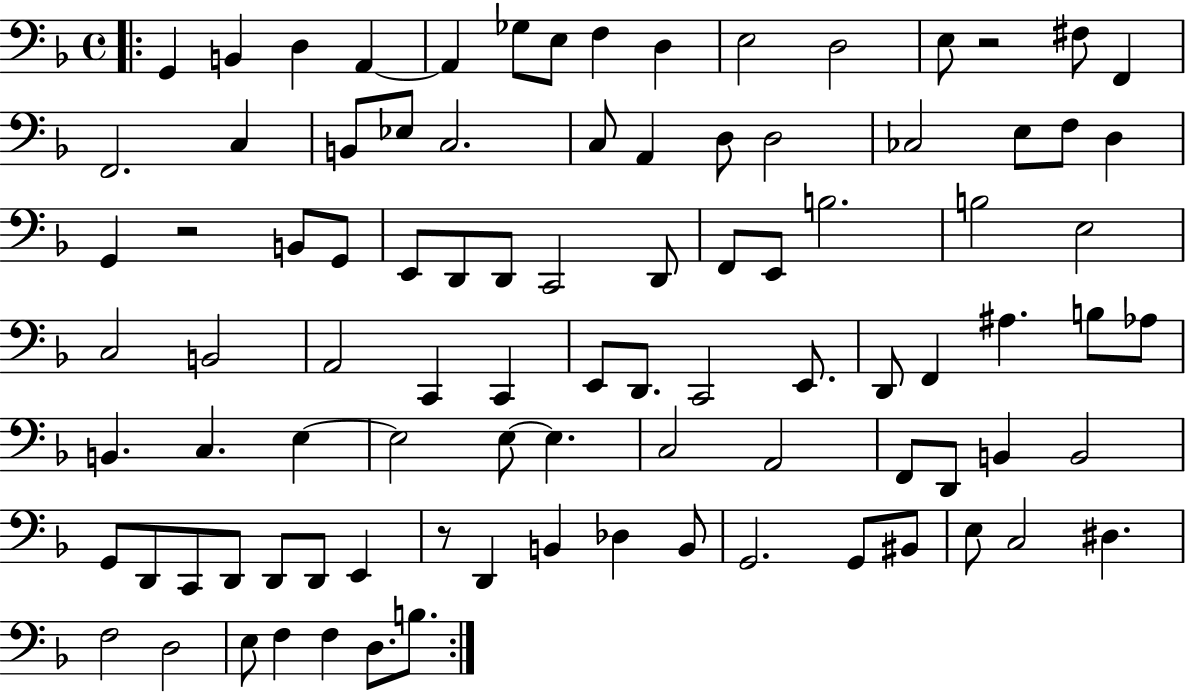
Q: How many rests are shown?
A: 3